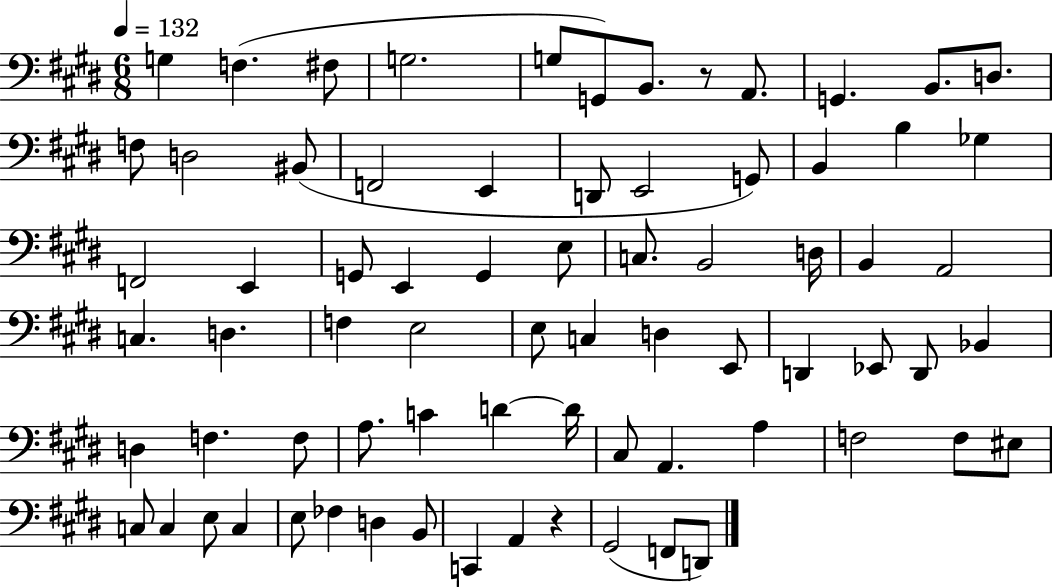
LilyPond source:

{
  \clef bass
  \numericTimeSignature
  \time 6/8
  \key e \major
  \tempo 4 = 132
  g4 f4.( fis8 | g2. | g8 g,8) b,8. r8 a,8. | g,4. b,8. d8. | \break f8 d2 bis,8( | f,2 e,4 | d,8 e,2 g,8) | b,4 b4 ges4 | \break f,2 e,4 | g,8 e,4 g,4 e8 | c8. b,2 d16 | b,4 a,2 | \break c4. d4. | f4 e2 | e8 c4 d4 e,8 | d,4 ees,8 d,8 bes,4 | \break d4 f4. f8 | a8. c'4 d'4~ d'16 | cis8 a,4. a4 | f2 f8 eis8 | \break c8 c4 e8 c4 | e8 fes4 d4 b,8 | c,4 a,4 r4 | gis,2( f,8 d,8) | \break \bar "|."
}